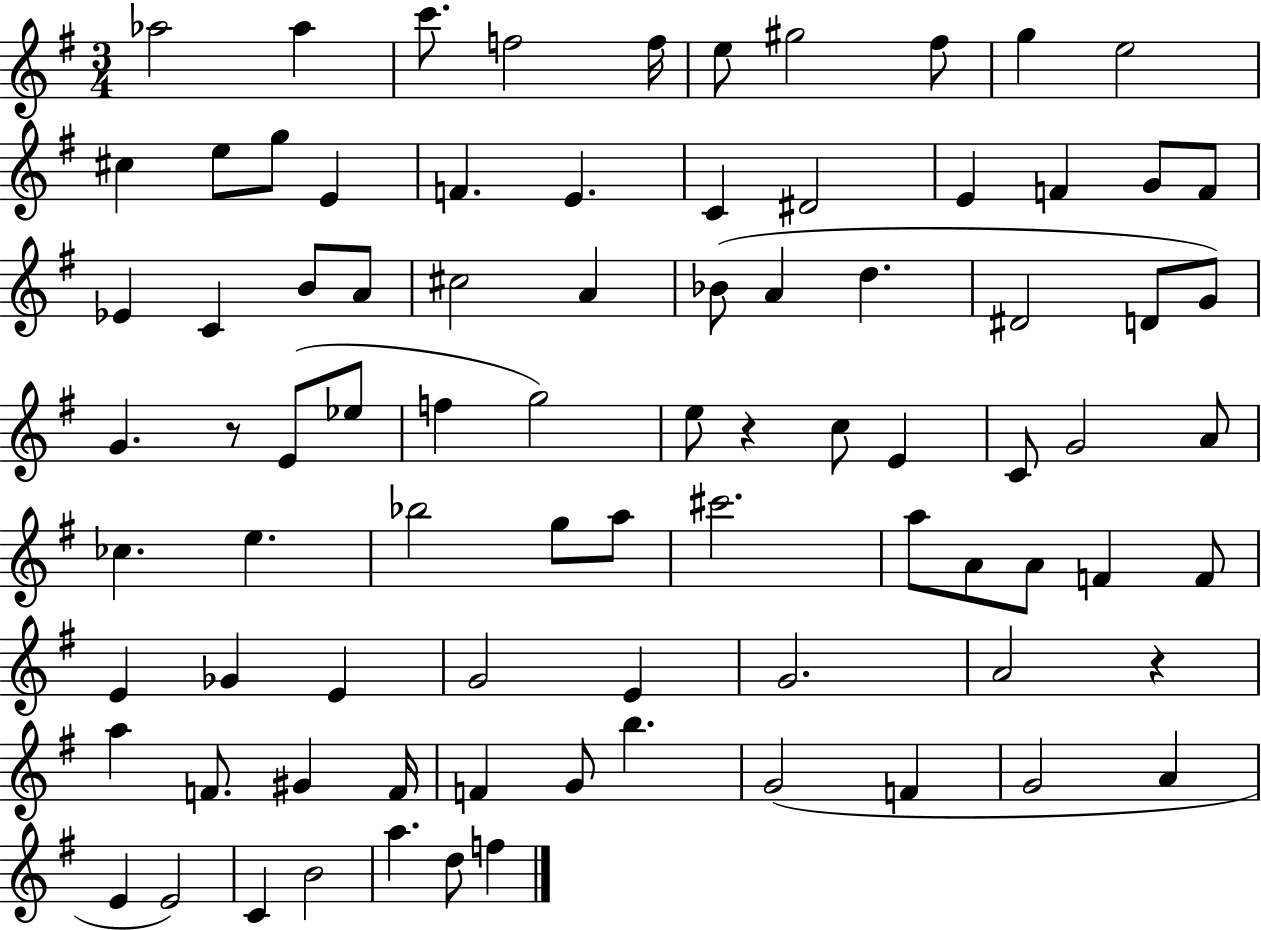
Ab5/h Ab5/q C6/e. F5/h F5/s E5/e G#5/h F#5/e G5/q E5/h C#5/q E5/e G5/e E4/q F4/q. E4/q. C4/q D#4/h E4/q F4/q G4/e F4/e Eb4/q C4/q B4/e A4/e C#5/h A4/q Bb4/e A4/q D5/q. D#4/h D4/e G4/e G4/q. R/e E4/e Eb5/e F5/q G5/h E5/e R/q C5/e E4/q C4/e G4/h A4/e Cb5/q. E5/q. Bb5/h G5/e A5/e C#6/h. A5/e A4/e A4/e F4/q F4/e E4/q Gb4/q E4/q G4/h E4/q G4/h. A4/h R/q A5/q F4/e. G#4/q F4/s F4/q G4/e B5/q. G4/h F4/q G4/h A4/q E4/q E4/h C4/q B4/h A5/q. D5/e F5/q